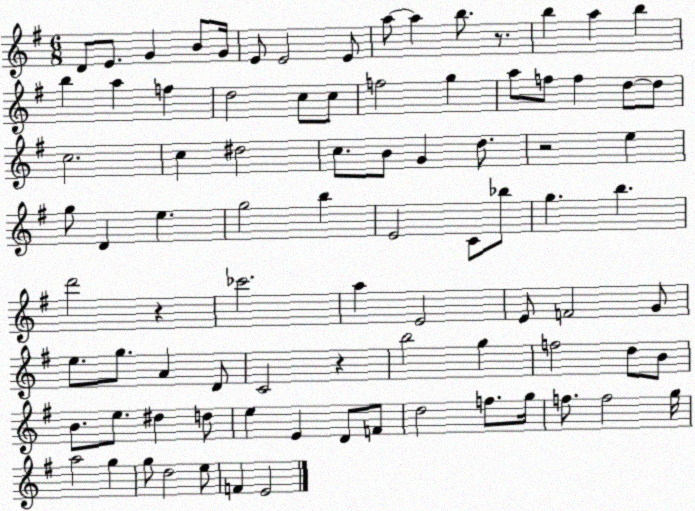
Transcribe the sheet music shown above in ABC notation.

X:1
T:
M:6/8
L:1/8
K:G
D E3/2 G2 B G/2 | E E4 E | a- a2 b3/2 z3/2 | b2 a2 b2 |
b2 a2 =f2 | d4 c c | =f4 g2 | a =f =f2 d- d |
c6 | c2 ^d4 | c3/2 B G2 d3/2 | z4 e2 |
g D2 e3 | g4 b2 | E4 C _b | g3 b3 |
d'4 z2 | _c'6 | a2 E4 | E =F4 G |
e3/2 g3/2 A2 D | C4 z2 | b4 g2 | =f4 d B |
B3/2 e3/2 ^d2 =d | e2 E2 D =F | d4 =f3/2 g/2 | =f3/2 =f4 g/2 |
a4 g2 | g d4 e | =F2 E4 |]